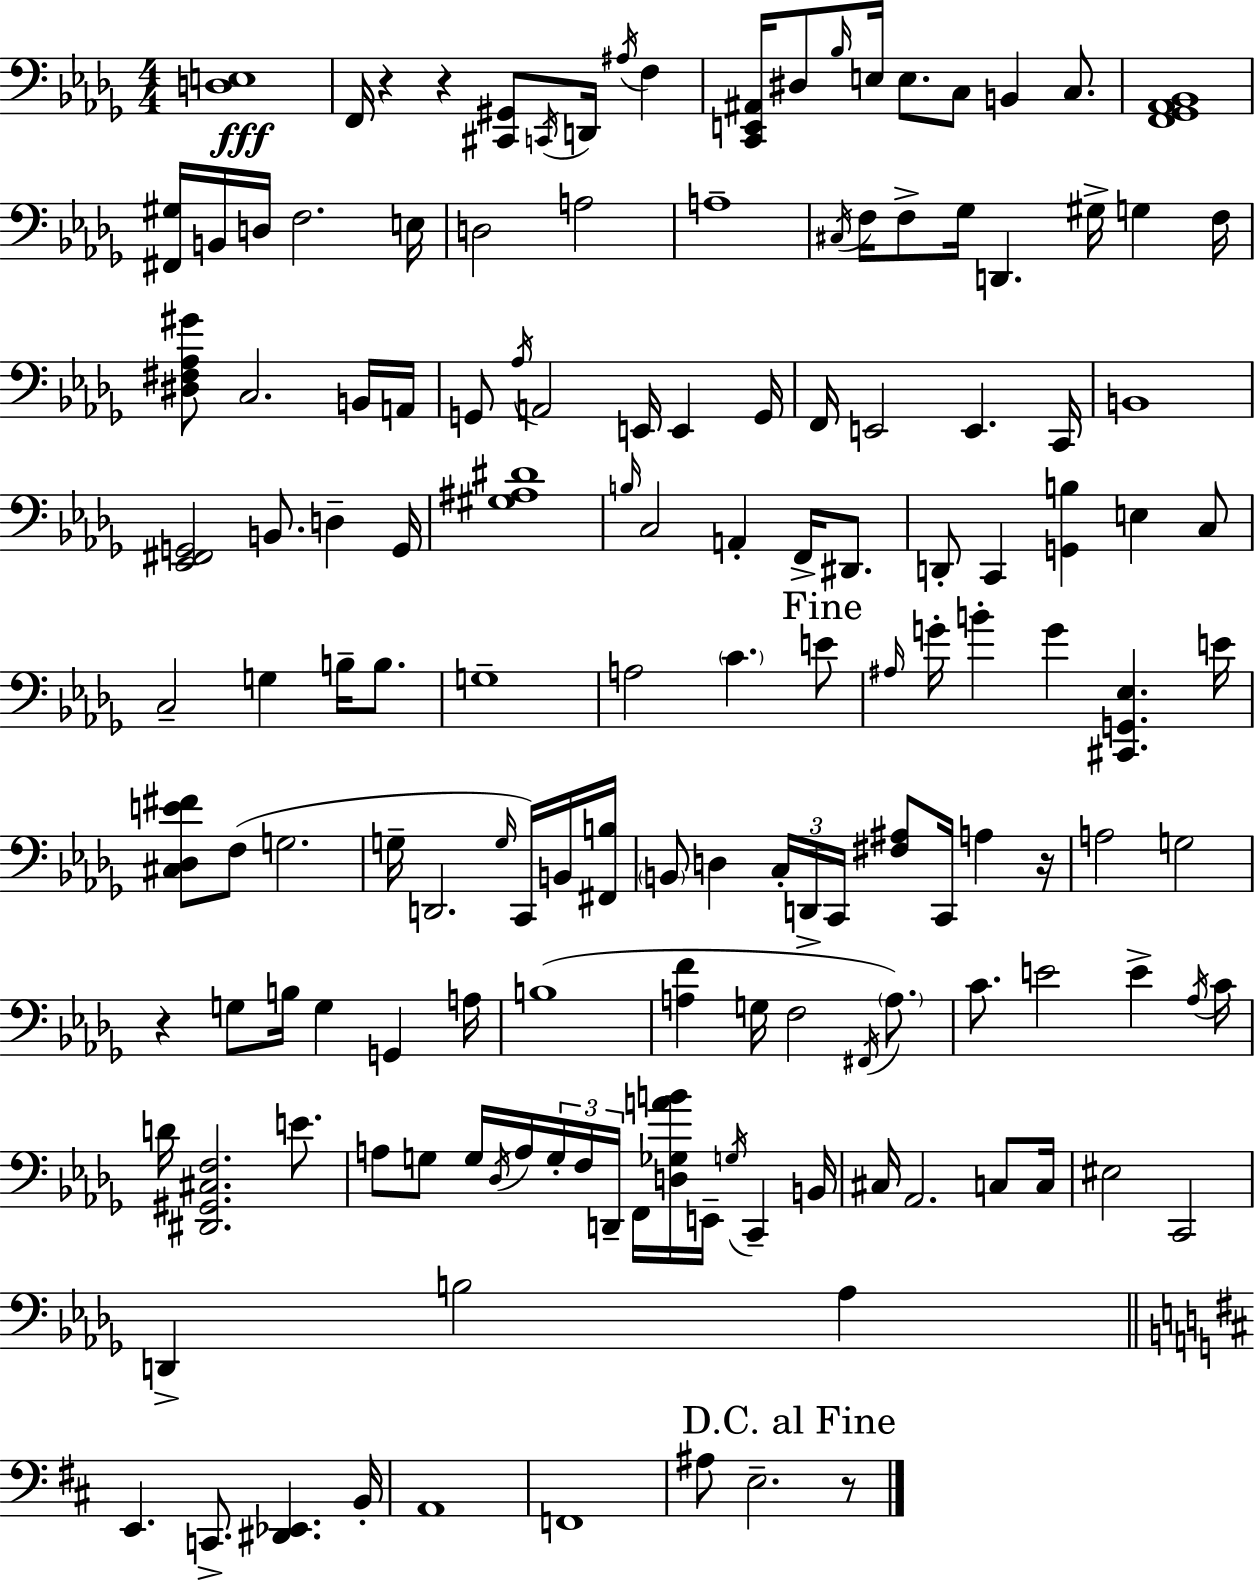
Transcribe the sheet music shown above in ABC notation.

X:1
T:
M:4/4
L:1/8
K:Bbm clef=bass
!fff![=D,=E,]8 | F,,/2 z2 z2 [^C,,^G,,] {/=C,,/2} =D,,/2 {/^A,/2} F,2 | [C,,=E,,^A,,]/2 ^D, {B,/2} =E,/2 =E,3/2 C, =B,,2 C,3/2 | [F,,G,,A,,B,,]8 |
[^F,,^G,]/2 =B,,/2 =D,/2 =F,6 =E,/2 | =D,4 =A,4 | !tenuto!=A,8 | {/^C,/2} F,/2 !accent!F, G,/2 =D,,3 !accent!^G,/2 =G,2 F,/2 |
[^D,^F,A,^G] C,6 =B,,/2 =A,,/2 | =G,, {/A,/2} =A,,4 =E,,/2 =E,,2 =G,,/2 | F,,/2 =E,,4 =E,,3 C,,/2 | =B,,8 |
[E,,^F,,=G,,]4 =B,,3/2 !tenuto!=D,2 =G,,/2 | [^G,^A,^D]8 | {=B,/2} C,4 .=A,,2 !accent!F,,/2 ^D,,3/2 | .=D,, C,,2 [=G,,=B,]2 =E,2 C, |
!tenuto!C,4 =G,2 !tenuto!=B,/2 =B,3/2 | !tenuto!=G,8 | =A,4 C3 =E "^Fine"| {^A,/2} .=G/2 .=B2 =G2 [^C,,=G,,E,]3 =E/2 |
[^C,D,=E^F] (=F, =G,6 | !tenuto!=G,/2 =D,,6 {=G,/2} C,,/2) =B,,/2 [^F,,=B,]/2 | =B,, =D,2 (3.C,/2 !accent!=D,,/2 C,,/2 [^F,^A,] C,,/2 =A,2 z/2 | =A,4 =G,4 |
z2 =G, =B,/2 =G,2 =G,,2 =A,/2 | (=B,8 | [=A,F]2 =G,/2 F,4 {/^F,,/2} =A,3/2) | C3/2 =E4 !accent!=E2 {/A,/2} C/2 |
=D/2 [^D,,^G,,^C,F,]6 =E3/2 | =A, =G, =G,/2 {/D,/2} =A,/2 (3.=G,/2 F,/2 !tenuto!=D,,/2 F,,/2 [=D,_G,=A=B]/2 !tenuto!=E,,/2 {/=G,/2} !tenuto!C,,2 =B,,/2 | ^C,/2 A,,6 =C, =C,/2 | ^E,4 C,,4 |
!accent!=D,,2 =B,4 A,2 ||
K:D clef=bass
E,,3 !accent!=C,,3/2 [^D,,_E,,]3 .B,,/2 | A,,8 | =F,,8 | ^A, !tenuto!E,6 z "^D.C. al Fine"|]